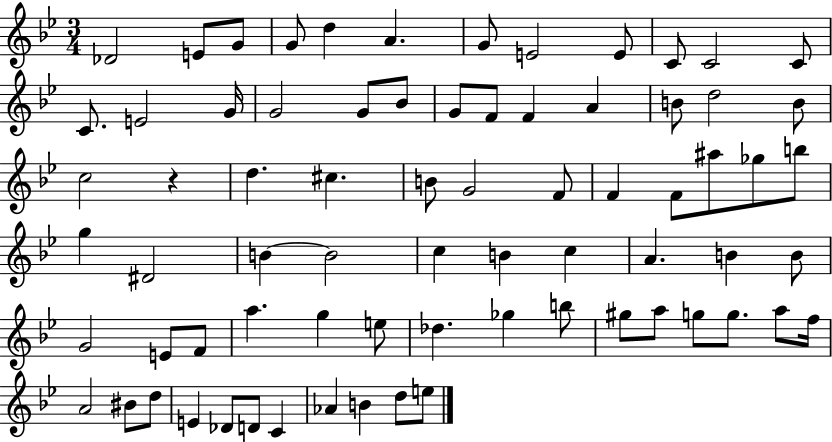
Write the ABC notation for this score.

X:1
T:
M:3/4
L:1/8
K:Bb
_D4 =E G | G d2 A3 | G =E4 =E | C C4 C |
C3/2 =E4 G/2 | G4 G B | G F F2 A2 | =B d4 =B |
c4 z2 | d3 ^c3 | =B G4 F | F2 F ^a _g =b |
g2 ^D4 | =B2- =B4 | c2 =B2 c2 | A3 =B2 =B |
G4 =E F | a3 g2 =e | _d3 _g2 =b | ^g a =g =g3/2 a f/2 |
A4 ^B d | =E2 _D =D C2 | _A2 =B2 d =e |]